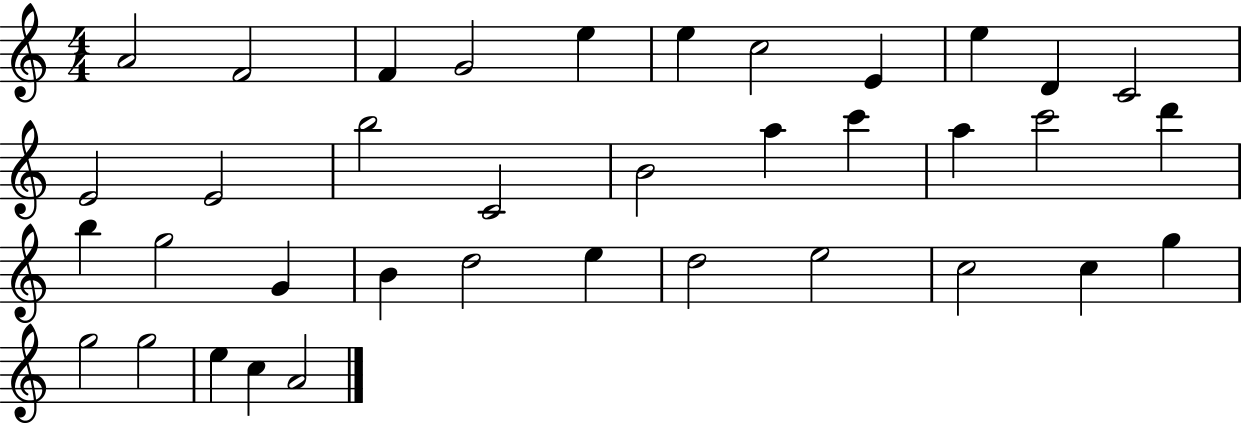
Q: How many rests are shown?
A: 0